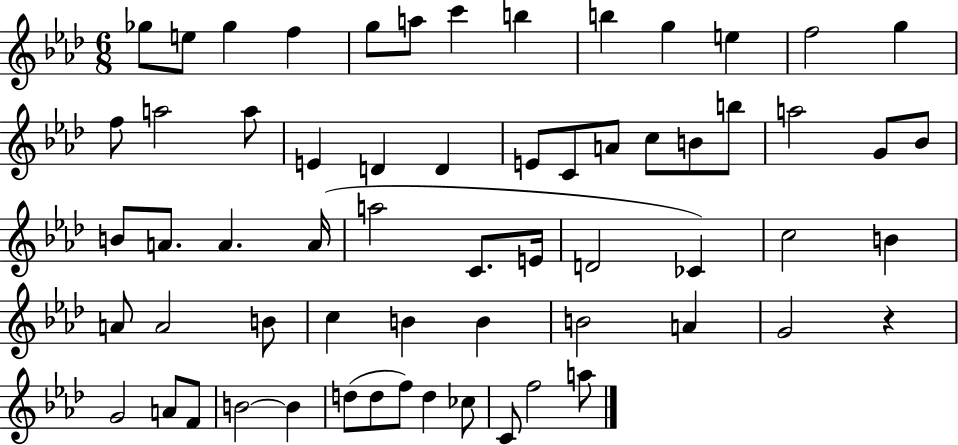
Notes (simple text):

Gb5/e E5/e Gb5/q F5/q G5/e A5/e C6/q B5/q B5/q G5/q E5/q F5/h G5/q F5/e A5/h A5/e E4/q D4/q D4/q E4/e C4/e A4/e C5/e B4/e B5/e A5/h G4/e Bb4/e B4/e A4/e. A4/q. A4/s A5/h C4/e. E4/s D4/h Cb4/q C5/h B4/q A4/e A4/h B4/e C5/q B4/q B4/q B4/h A4/q G4/h R/q G4/h A4/e F4/e B4/h B4/q D5/e D5/e F5/e D5/q Cb5/e C4/e F5/h A5/e